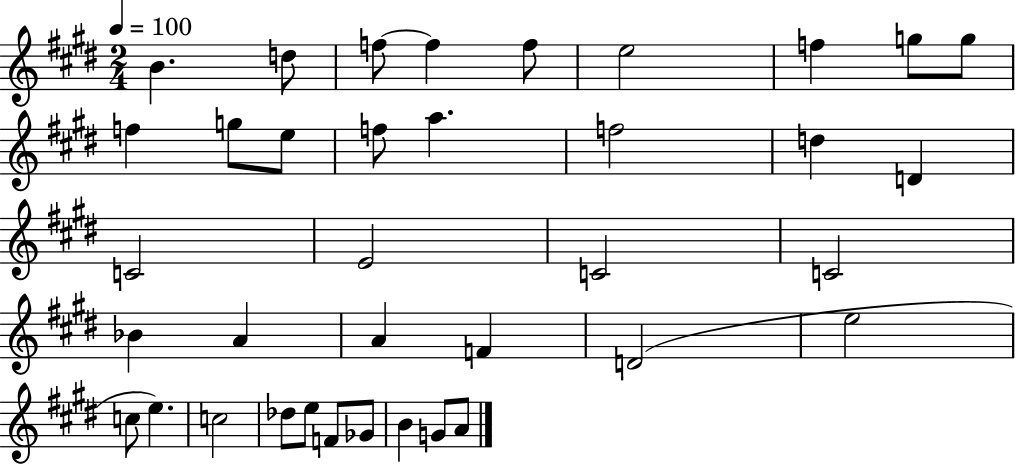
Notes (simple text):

B4/q. D5/e F5/e F5/q F5/e E5/h F5/q G5/e G5/e F5/q G5/e E5/e F5/e A5/q. F5/h D5/q D4/q C4/h E4/h C4/h C4/h Bb4/q A4/q A4/q F4/q D4/h E5/h C5/e E5/q. C5/h Db5/e E5/e F4/e Gb4/e B4/q G4/e A4/e